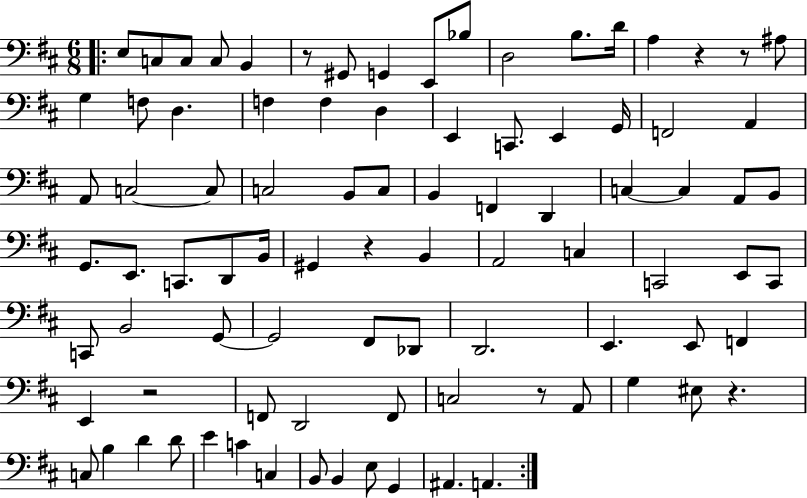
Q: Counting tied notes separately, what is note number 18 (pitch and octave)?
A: F3